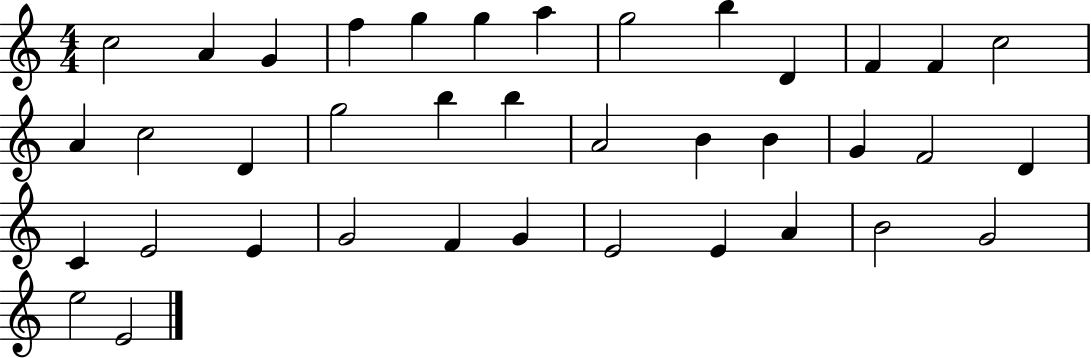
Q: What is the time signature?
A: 4/4